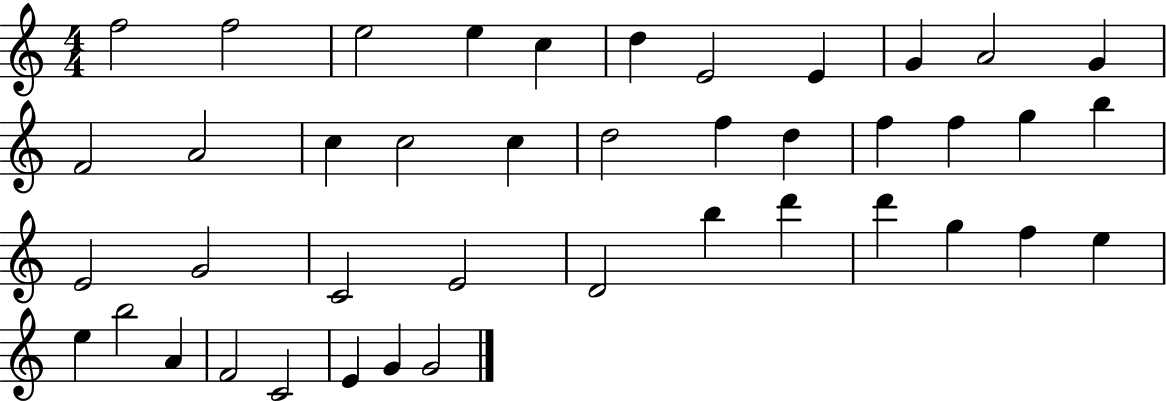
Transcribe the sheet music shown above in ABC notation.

X:1
T:
M:4/4
L:1/8
K:C
f4 f4 | e4 e2 c2 | d2 E4 E2 | G2 A4 G2 |
F4 A4 | c2 c4 c2 | d4 f2 d2 | f2 f2 g2 b2 |
E4 G4 | C4 E4 | D4 b2 d'2 | d'2 g2 f2 e2 |
e2 b4 A2 | F4 C4 | E2 G2 G4 |]